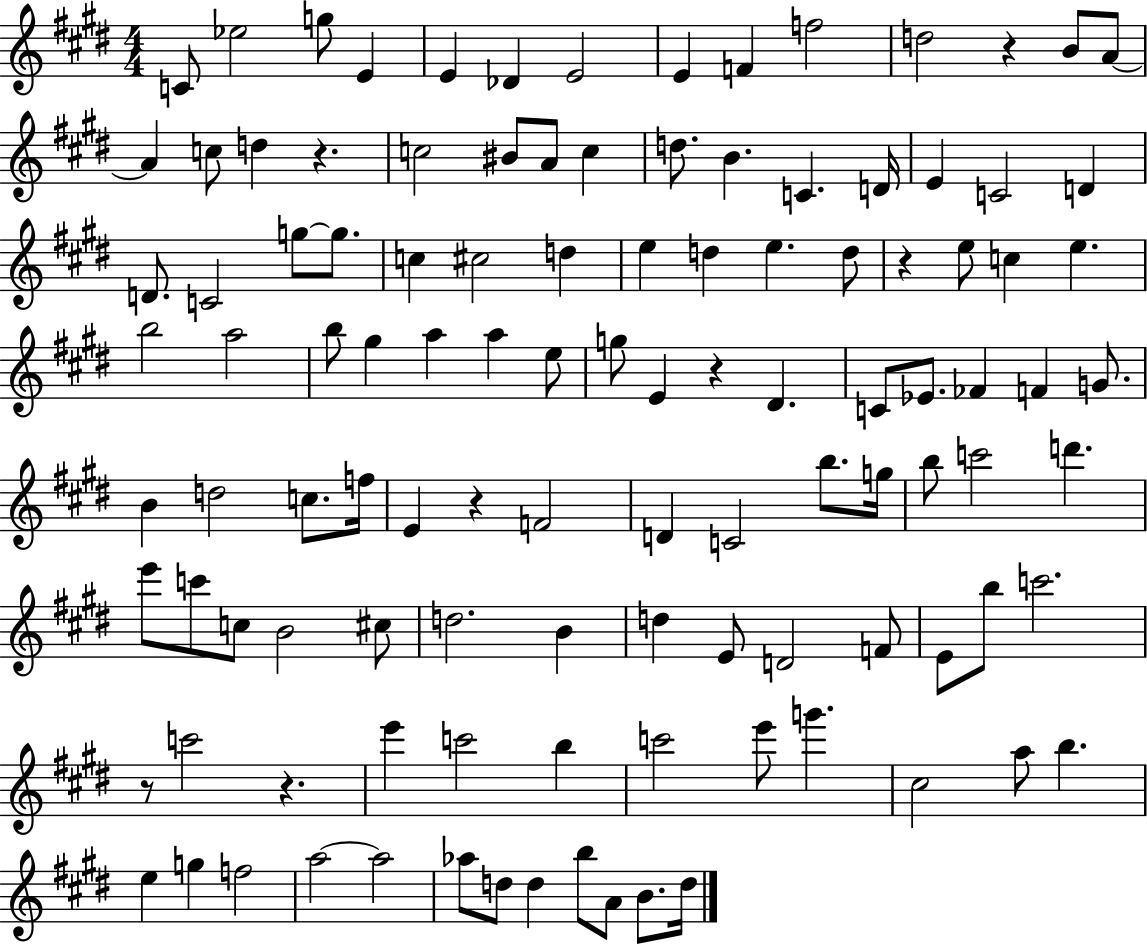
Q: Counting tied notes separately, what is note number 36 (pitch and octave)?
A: D5